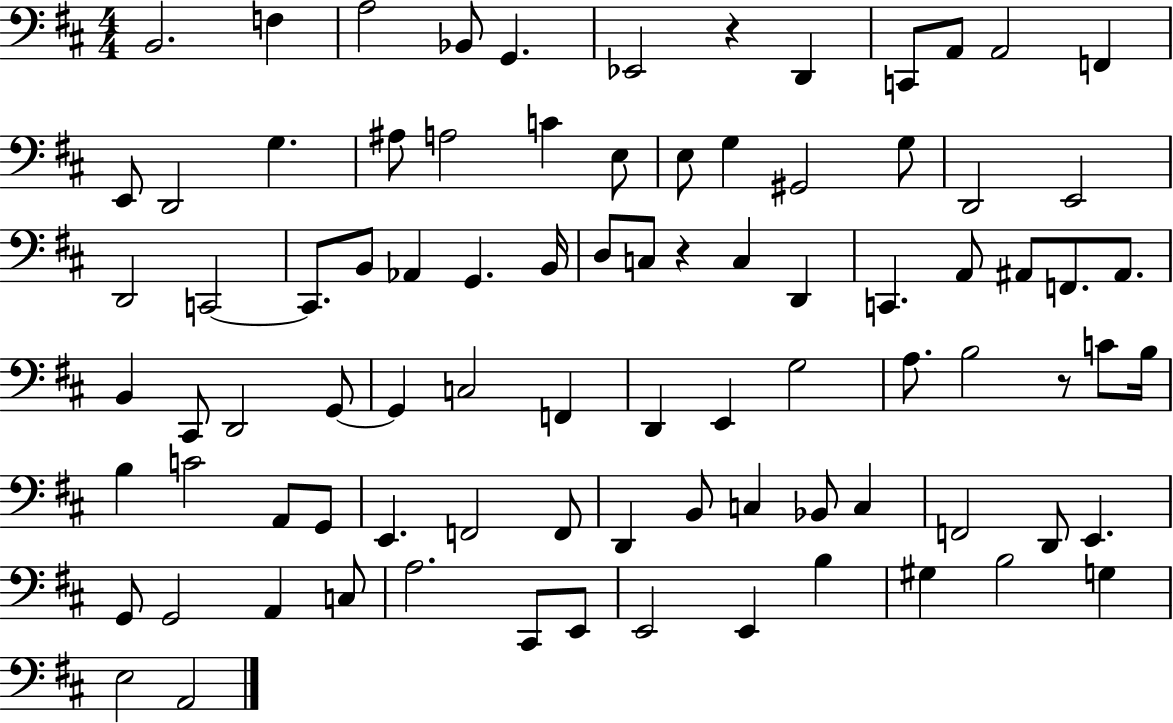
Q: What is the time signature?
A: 4/4